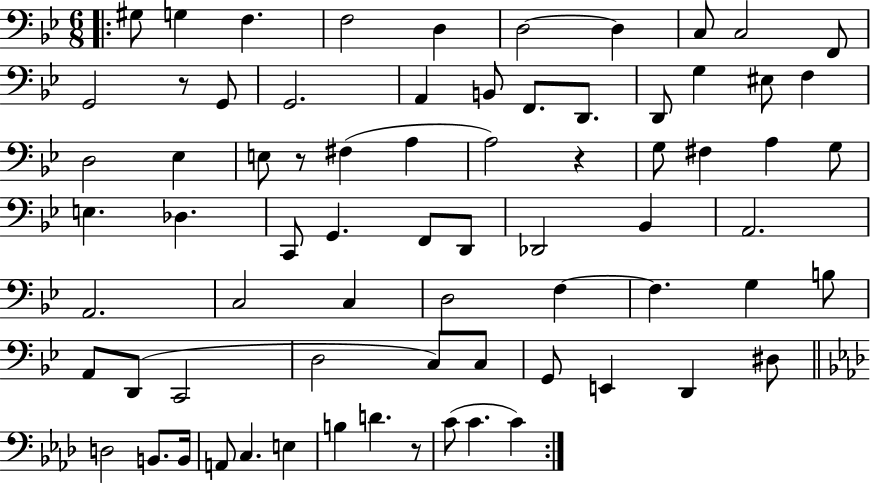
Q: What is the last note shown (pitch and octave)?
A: C4